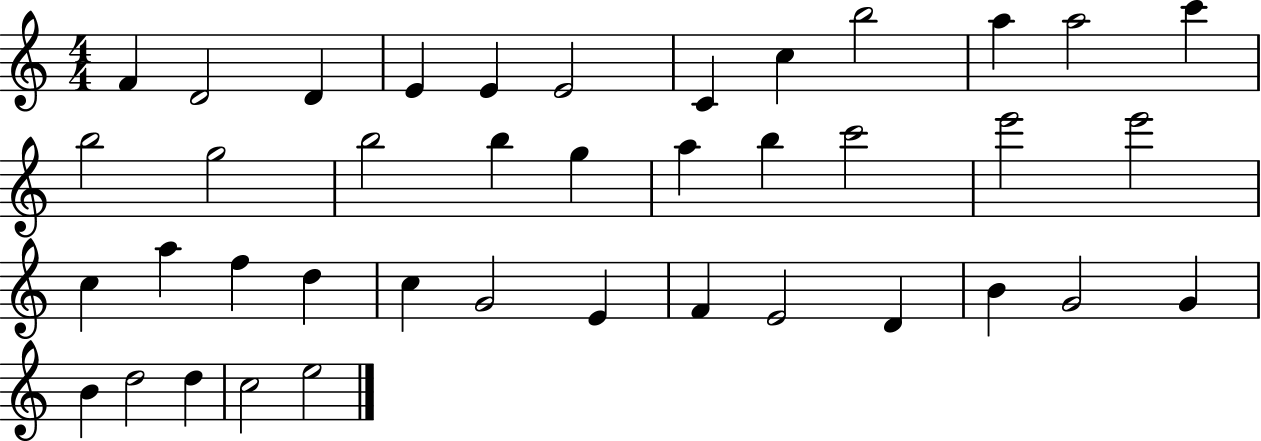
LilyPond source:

{
  \clef treble
  \numericTimeSignature
  \time 4/4
  \key c \major
  f'4 d'2 d'4 | e'4 e'4 e'2 | c'4 c''4 b''2 | a''4 a''2 c'''4 | \break b''2 g''2 | b''2 b''4 g''4 | a''4 b''4 c'''2 | e'''2 e'''2 | \break c''4 a''4 f''4 d''4 | c''4 g'2 e'4 | f'4 e'2 d'4 | b'4 g'2 g'4 | \break b'4 d''2 d''4 | c''2 e''2 | \bar "|."
}